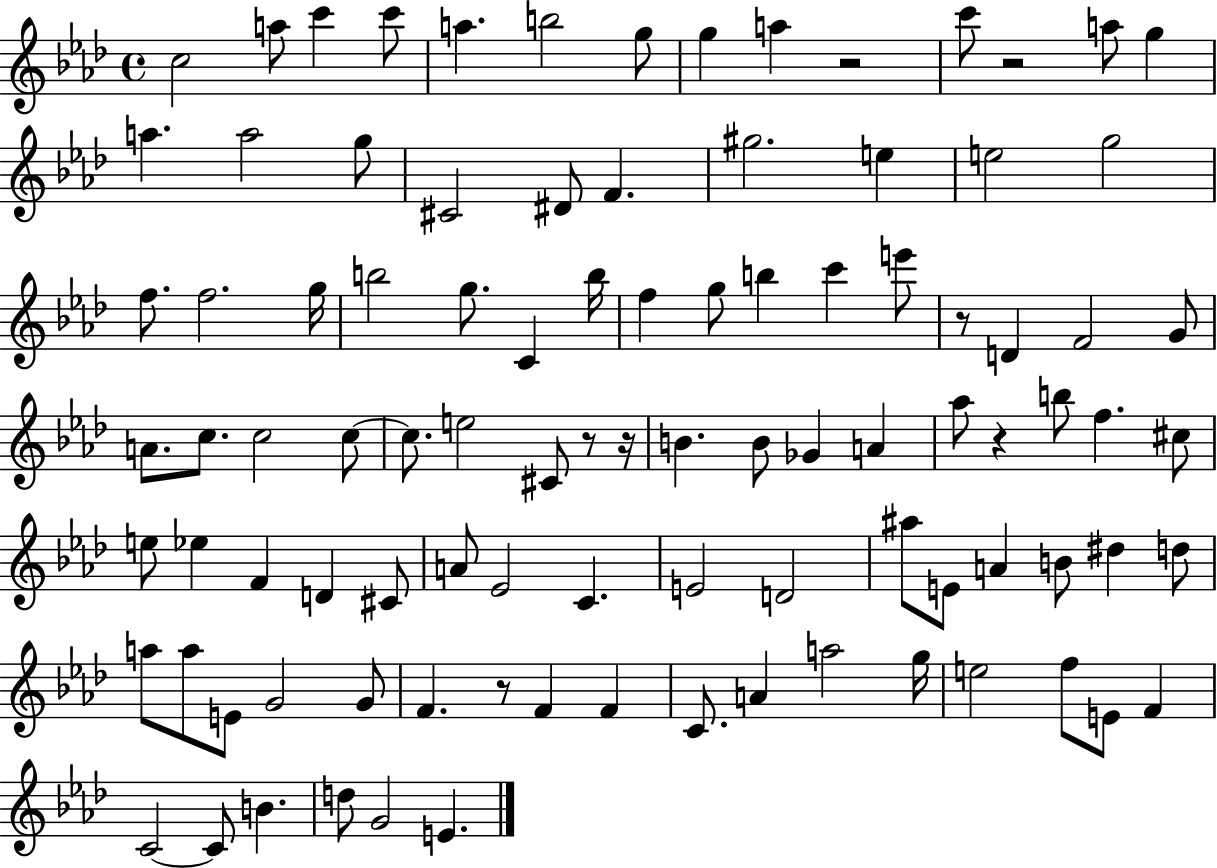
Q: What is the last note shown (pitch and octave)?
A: E4